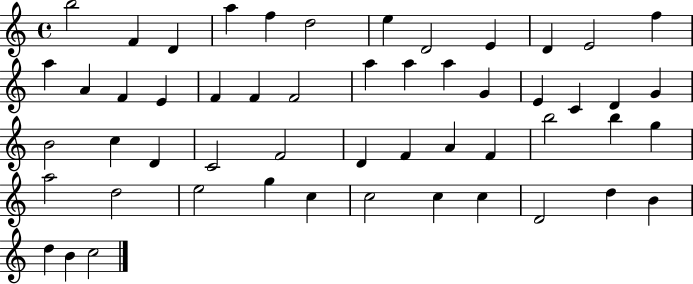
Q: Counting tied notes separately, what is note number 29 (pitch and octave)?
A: C5